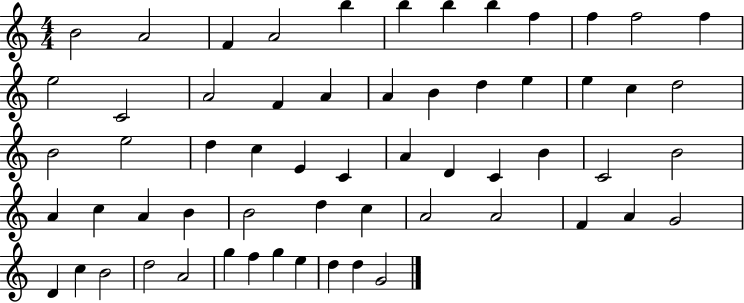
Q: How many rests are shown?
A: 0